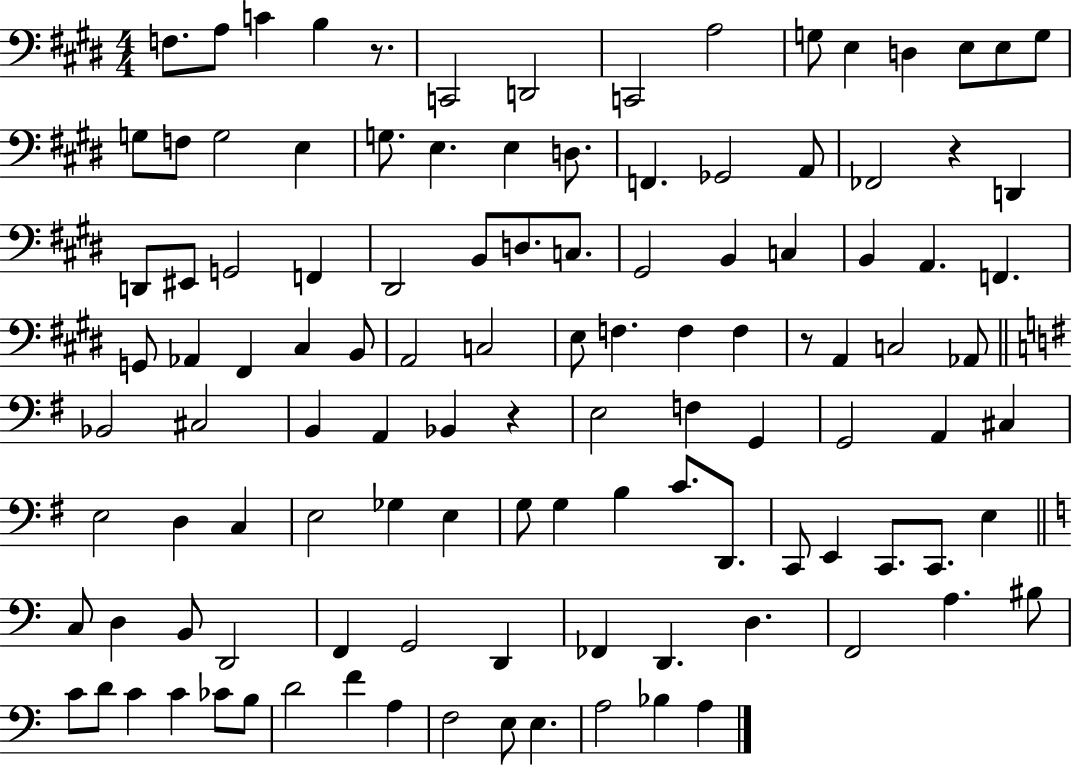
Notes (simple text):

F3/e. A3/e C4/q B3/q R/e. C2/h D2/h C2/h A3/h G3/e E3/q D3/q E3/e E3/e G3/e G3/e F3/e G3/h E3/q G3/e. E3/q. E3/q D3/e. F2/q. Gb2/h A2/e Fb2/h R/q D2/q D2/e E#2/e G2/h F2/q D#2/h B2/e D3/e. C3/e. G#2/h B2/q C3/q B2/q A2/q. F2/q. G2/e Ab2/q F#2/q C#3/q B2/e A2/h C3/h E3/e F3/q. F3/q F3/q R/e A2/q C3/h Ab2/e Bb2/h C#3/h B2/q A2/q Bb2/q R/q E3/h F3/q G2/q G2/h A2/q C#3/q E3/h D3/q C3/q E3/h Gb3/q E3/q G3/e G3/q B3/q C4/e. D2/e. C2/e E2/q C2/e. C2/e. E3/q C3/e D3/q B2/e D2/h F2/q G2/h D2/q Fb2/q D2/q. D3/q. F2/h A3/q. B#3/e C4/e D4/e C4/q C4/q Cb4/e B3/e D4/h F4/q A3/q F3/h E3/e E3/q. A3/h Bb3/q A3/q